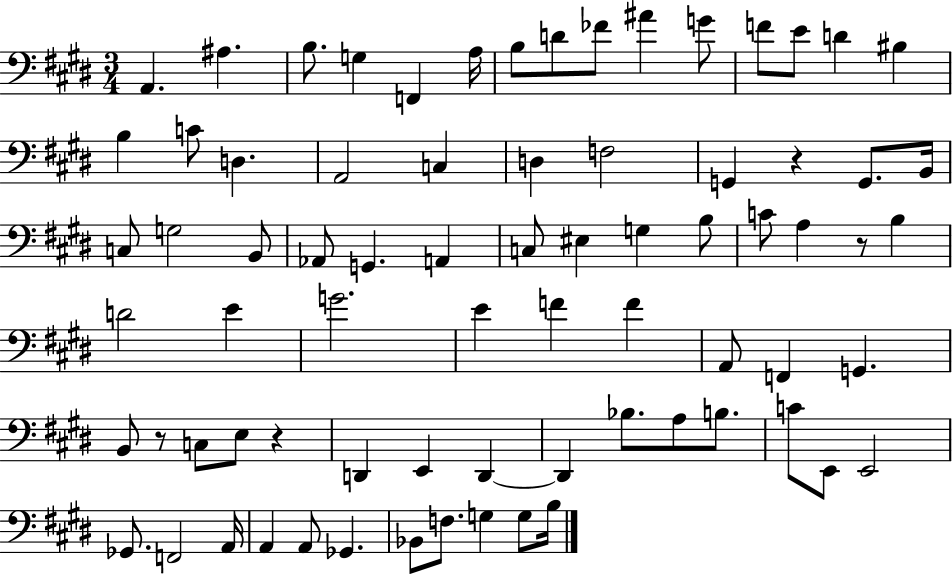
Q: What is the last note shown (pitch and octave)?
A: B3